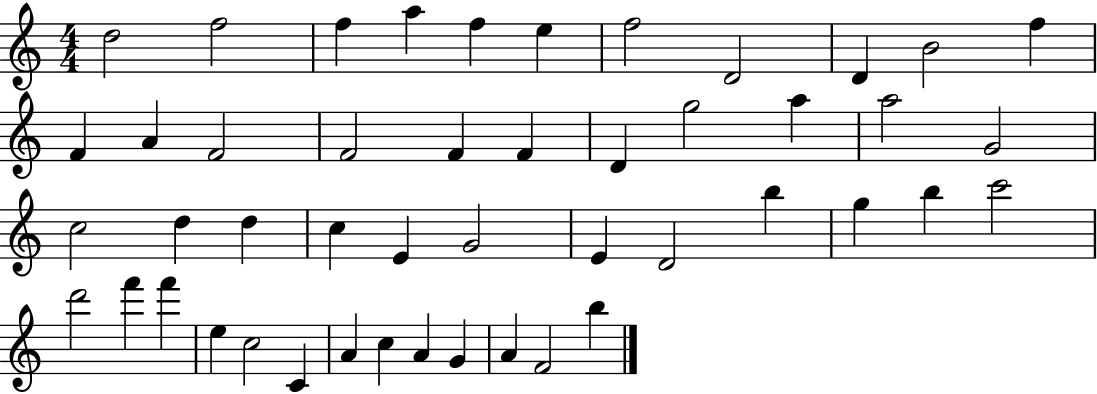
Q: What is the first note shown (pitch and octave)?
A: D5